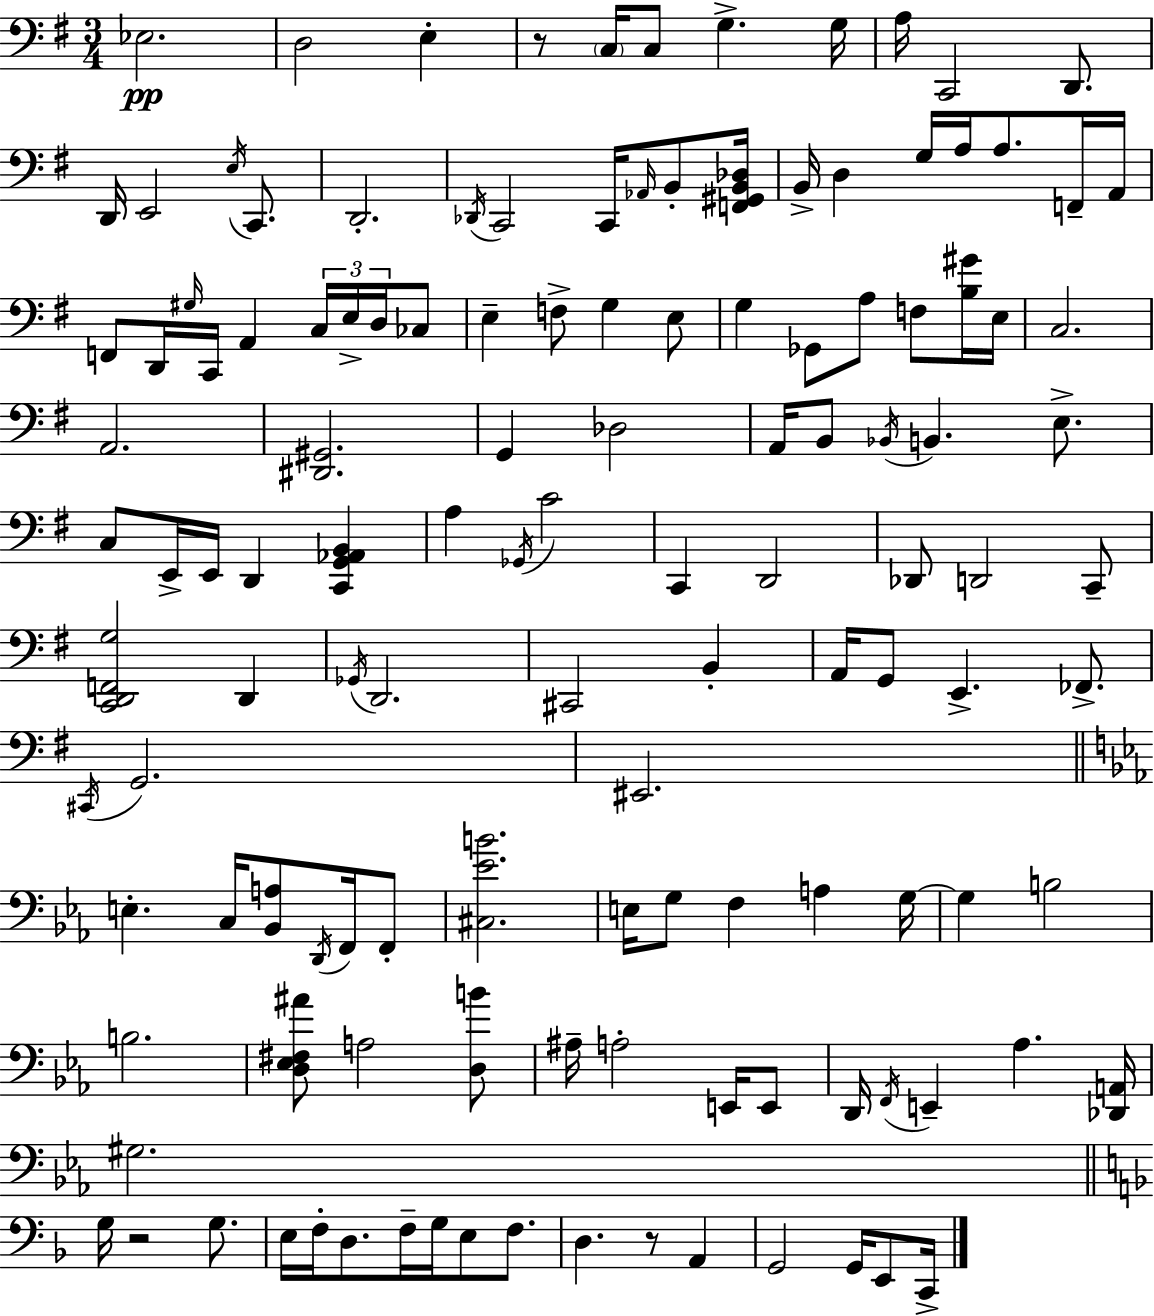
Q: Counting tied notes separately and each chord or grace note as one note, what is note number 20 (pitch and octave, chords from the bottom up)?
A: B2